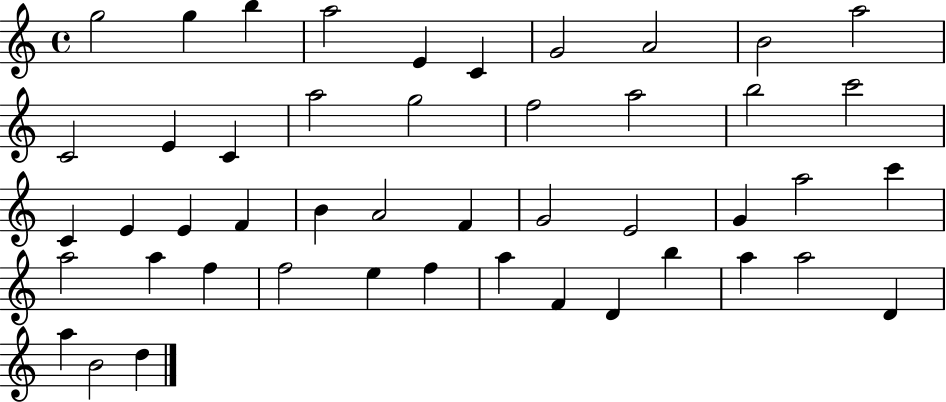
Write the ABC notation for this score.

X:1
T:
M:C
L:1/8
K:C
g4 g2 b2 | a4 E2 C2 | G4 A4 | B4 a4 |
C4 E2 C2 | a4 g4 | f4 a4 | b4 c'4 |
C2 E2 E2 F2 | B2 A4 F2 | G4 E4 | G2 a4 c'2 |
a4 a2 f2 | f4 e2 f2 | a2 F2 D2 b2 | a2 a4 D2 |
a2 B4 d2 |]